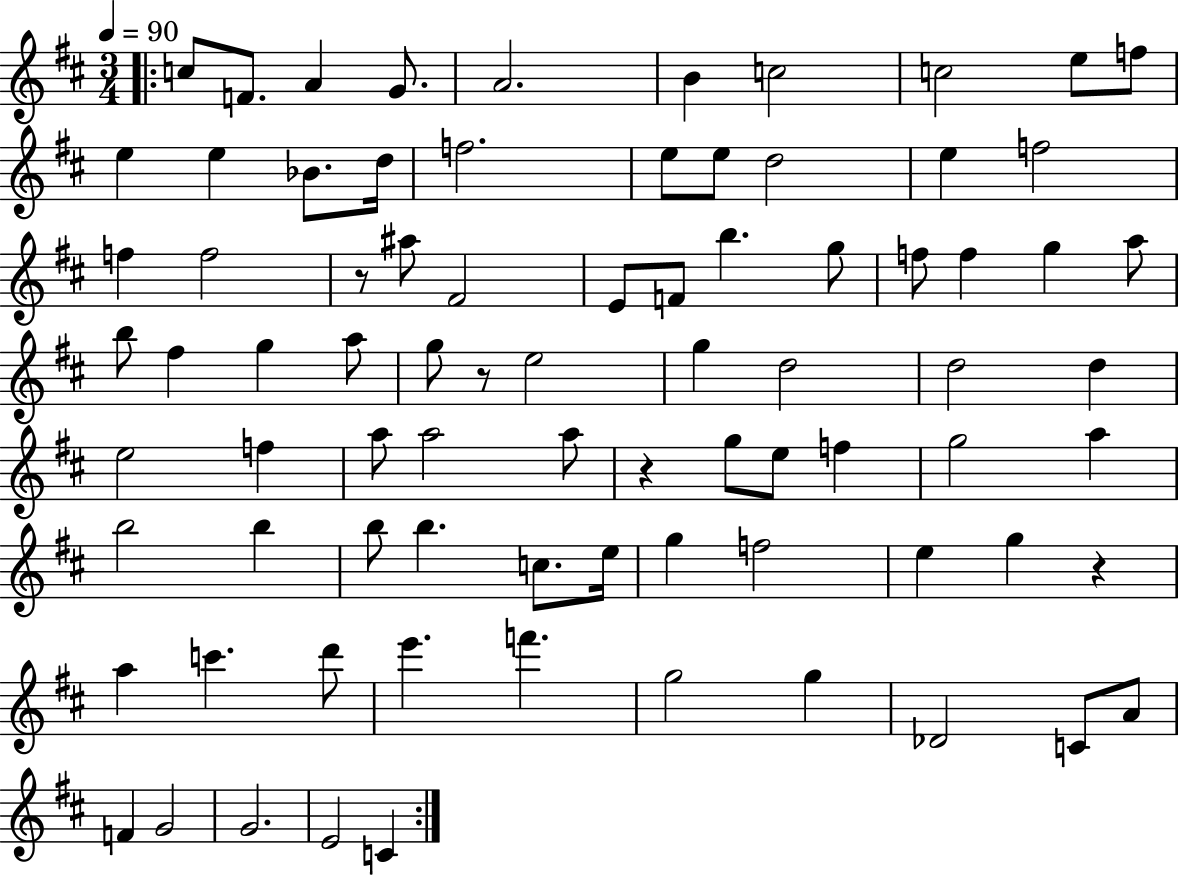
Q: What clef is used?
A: treble